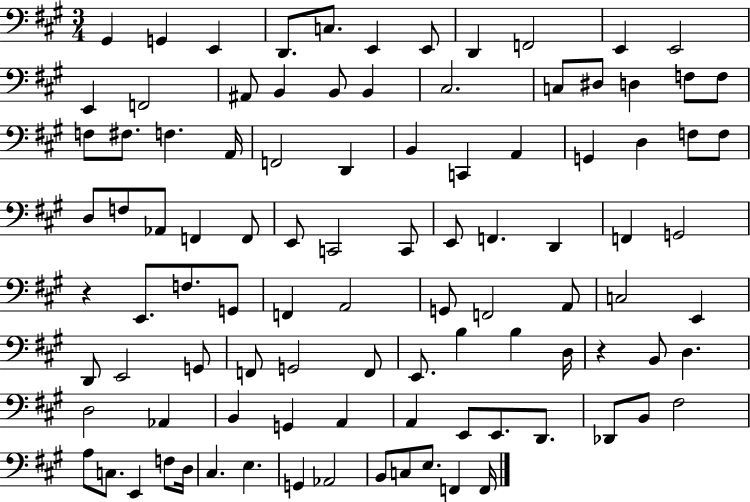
G#2/q G2/q E2/q D2/e. C3/e. E2/q E2/e D2/q F2/h E2/q E2/h E2/q F2/h A#2/e B2/q B2/e B2/q C#3/h. C3/e D#3/e D3/q F3/e F3/e F3/e F#3/e. F3/q. A2/s F2/h D2/q B2/q C2/q A2/q G2/q D3/q F3/e F3/e D3/e F3/e Ab2/e F2/q F2/e E2/e C2/h C2/e E2/e F2/q. D2/q F2/q G2/h R/q E2/e. F3/e. G2/e F2/q A2/h G2/e F2/h A2/e C3/h E2/q D2/e E2/h G2/e F2/e G2/h F2/e E2/e. B3/q B3/q D3/s R/q B2/e D3/q. D3/h Ab2/q B2/q G2/q A2/q A2/q E2/e E2/e. D2/e. Db2/e B2/e F#3/h A3/e C3/e. E2/q F3/e D3/s C#3/q. E3/q. G2/q Ab2/h B2/e C3/e E3/e. F2/q F2/s